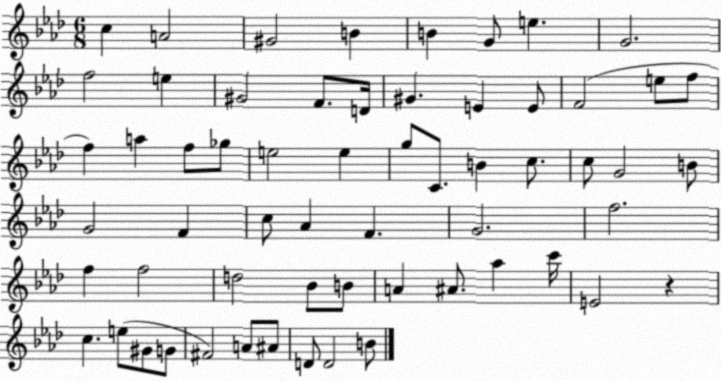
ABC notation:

X:1
T:
M:6/8
L:1/8
K:Ab
c2 =A4 | ^G4 =B2 | =B2 G =e3 | G6 |
f4 =e2 | ^G4 F3/2 =D/2 | ^G3 =E2 =E | (F4 =e f |
f2) =a2 f _g | =e4 =e2 | g C3/2 =B2 c3/2 | c G4 =B |
G4 F2 | c A2 F3 | G6 | f6 |
f2 f4 | =d4 B =B | =A2 ^A3/2 _a2 c'/2 | =E4 z2 |
c3 (=e ^G =G | ^F4) =A ^A | =D =D4 =B |]